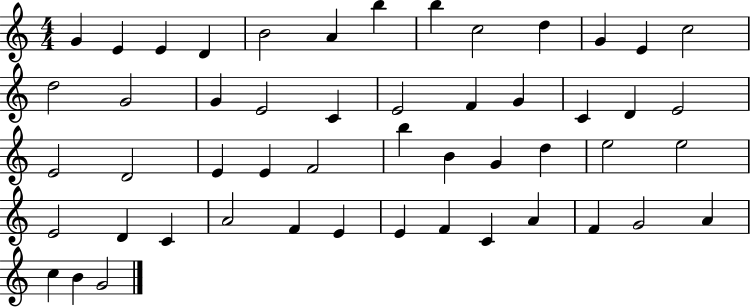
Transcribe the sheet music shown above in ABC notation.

X:1
T:
M:4/4
L:1/8
K:C
G2 E2 E2 D2 | B4 A2 b2 | b2 c4 d2 | G2 E2 c4 |
d4 G4 | G2 E4 C2 | E4 F2 G2 | C2 D2 E4 |
E4 D4 | E2 E2 F4 | b2 B2 G2 d2 | e4 e4 |
E4 D2 C2 | A4 F2 E2 | E2 F2 C2 A2 | F2 G4 A2 |
c2 B2 G4 |]